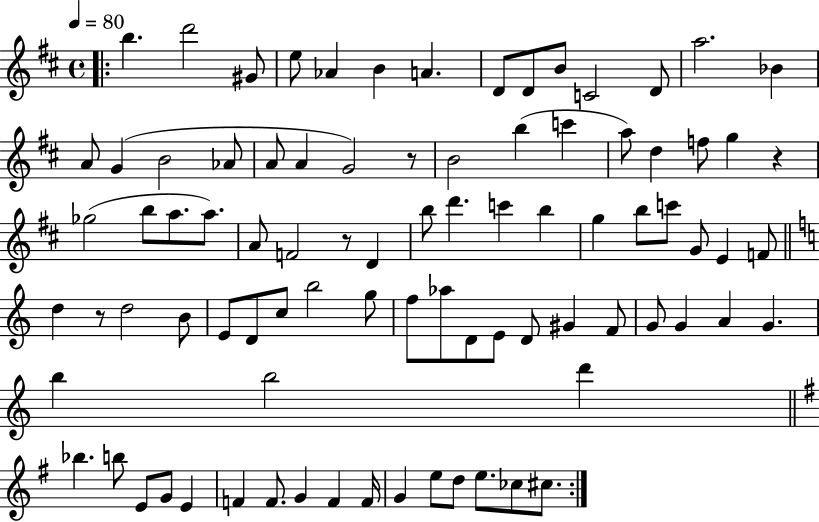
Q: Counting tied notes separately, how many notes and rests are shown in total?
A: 87